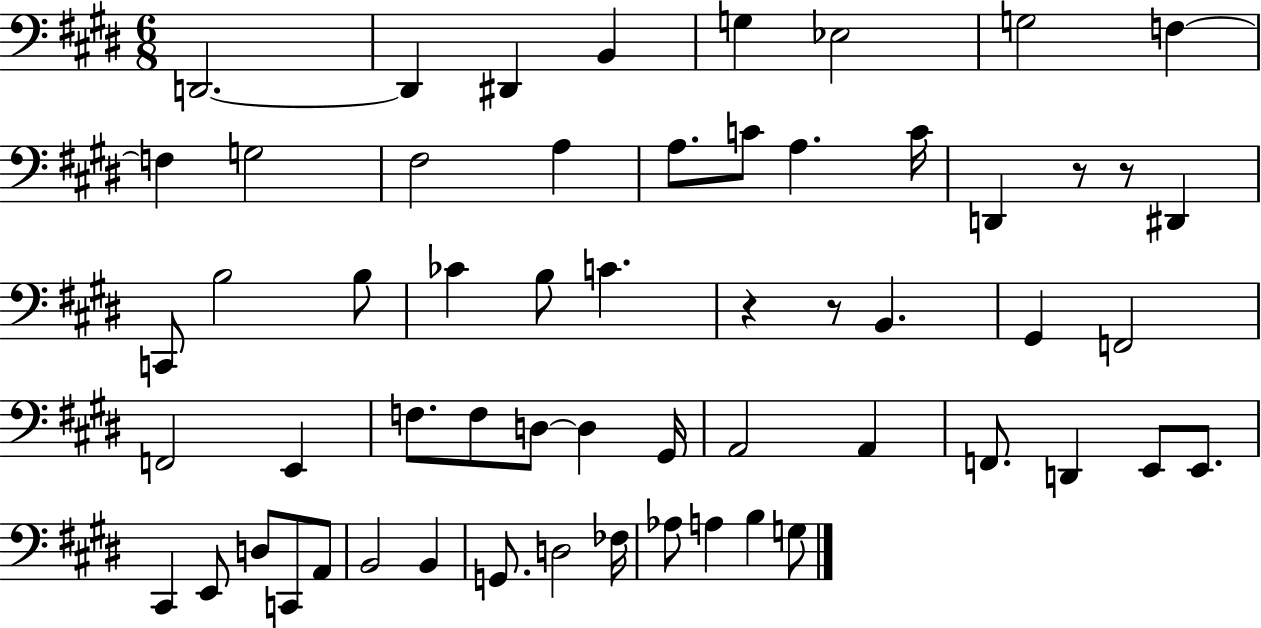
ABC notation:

X:1
T:
M:6/8
L:1/8
K:E clef=bass
=D,,6- | =D,,2 ^D,,2 B,,2 | =G,2 _E,4 | =G,4 =F,2- |
=F,2 =G,4 | F,4 A,2 | A,3/2 =C A,3 =C/2 | =D,,2 z z ^D,,2 |
=C,, B,4 B, | _C2 B, =C3 | z2 z B,,3 | G,,2 =F,,4 |
=F,,4 E,,2 | =F,3/2 =F, =D,- =D,2 G,,/2 | A,,4 A,,2 | =F,,3/2 =D,,2 E,, E,,3/2 |
C,,2 E,, =D, =C,, A,, | B,,4 B,,2 | =G,,3/2 =D,4 _F,/2 | _A, =A,2 B,2 =G, |]